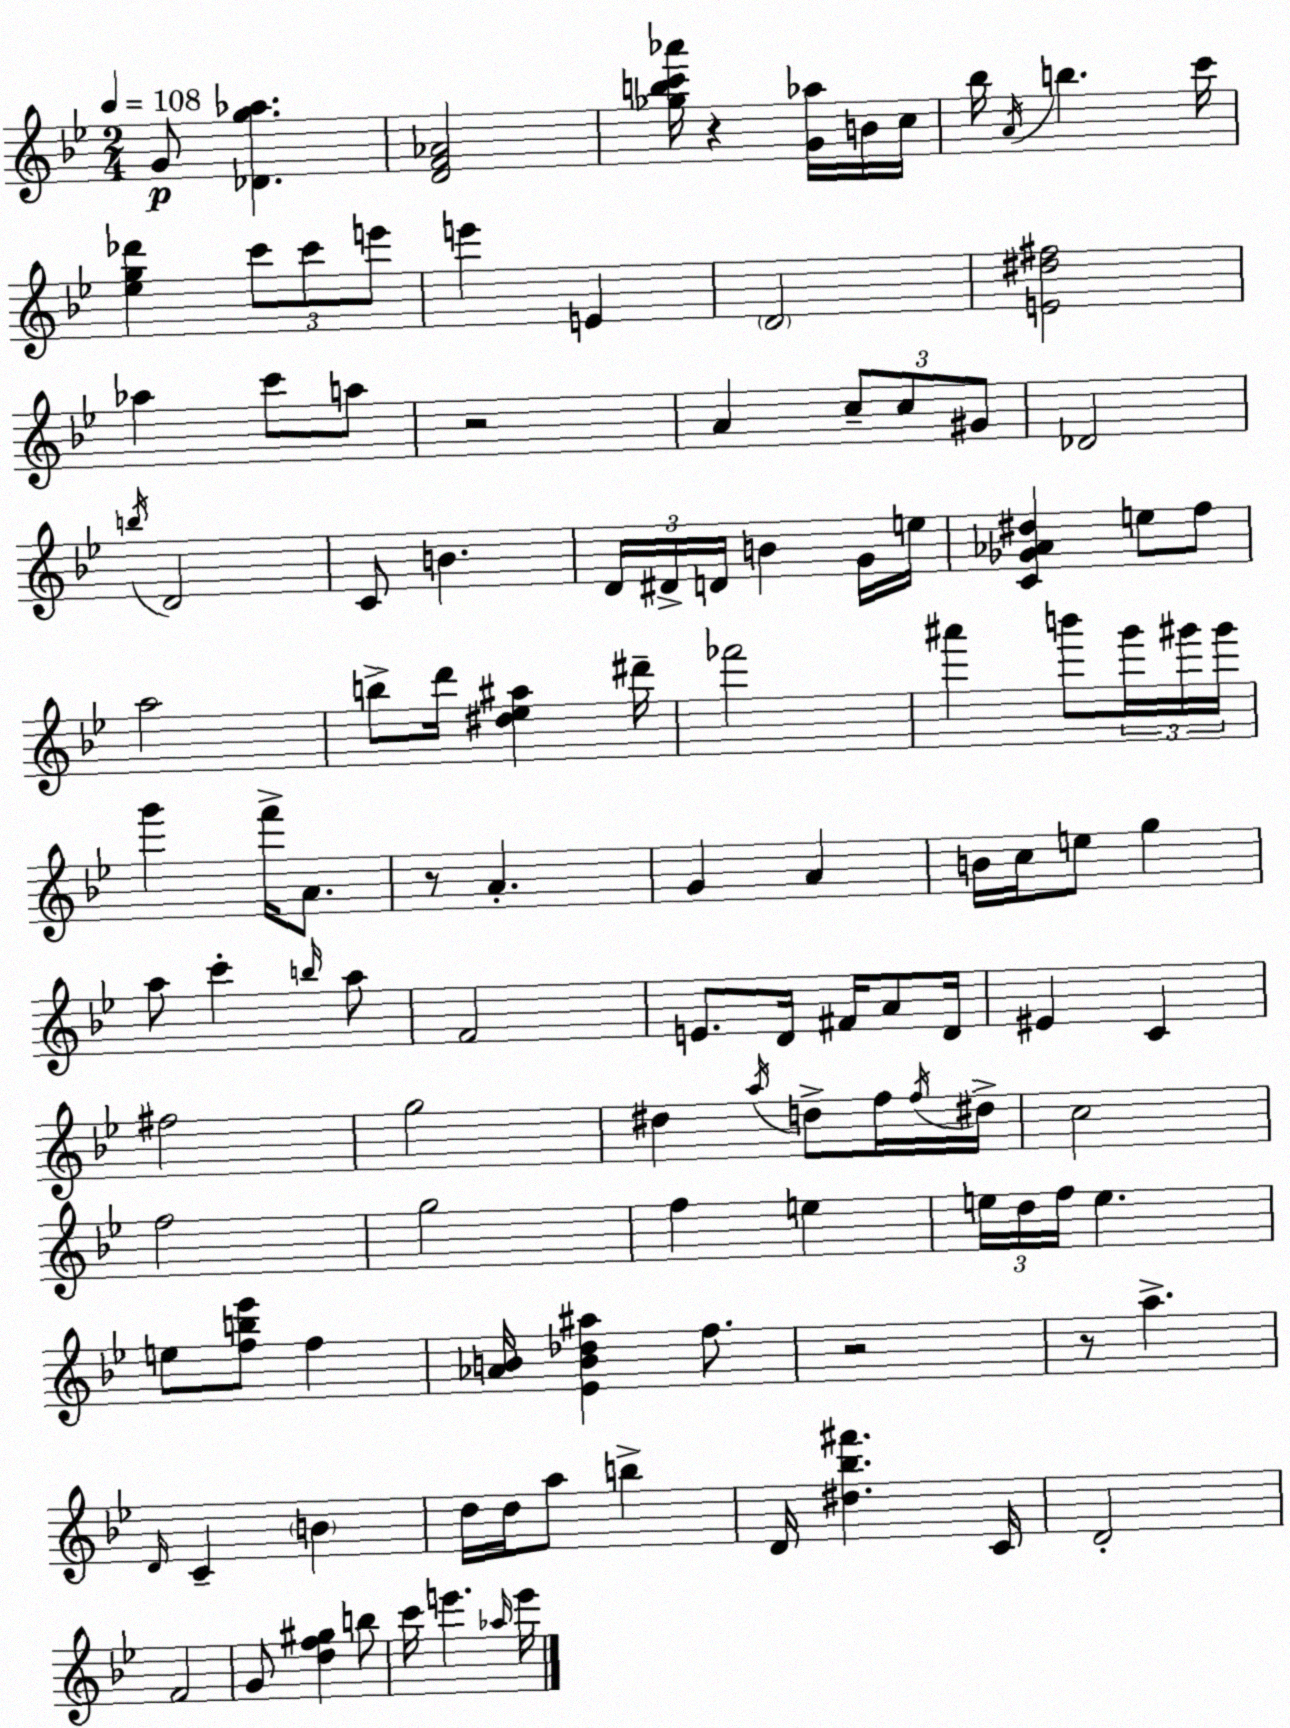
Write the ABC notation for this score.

X:1
T:
M:2/4
L:1/8
Q:1/4=108
K:Bb
!p!G [_Dg_a]3 | [DF_A]4 | [_g=bc'_a']/2 z2 [=G_a]/2 =B/2 c/2 | b/2 {/A/2} =b3 c'/2 |
[eg_d']2 (3c' c' =e' | =e'2 =E2 | D4 | [=E^d^f]4 |
_a2 c' =a | z4 | A2 (3!tenuto!c c ^G | _D4 |
{/=b/2} D4 | C =B3 | (3D/2 !accent!^D/2 =D/2 =B2 G/2 =e/2 | [C_G_A^d]2 =e f |
a4 | !accent!=b d'/2 [^de^a]2 !tenuto!^d'/2 | _f'4 | ^a'2 =b' (3g'/2 ^g'/2 ^g'/2 |
g'2 !accent!f'/2 A3/2 | z .A3 | G2 A2 | =B/2 c/2 =e g2 |
a .c'2 {=b/2} a | F4 | =E3/2 D/2 ^F/2 A D/2 | ^E2 C2 |
^f4 | g4 | ^d2 {/a/2} !accent!=d f/2 {/f/2} !accent!^d/2 | c4 |
f4 | g4 | f2 =e2 | (3=e/2 d/2 f/2 =e3 |
=e [f=b_e'] f2 | [_A=B]/2 [E=B_d^a]2 f3/2 | z4 | z !accent!a3 |
{D/2} !tenuto!C2 =B2 | d/2 d/2 a !accent!=b2 | D/2 [^db^f']3 C/2 | .D4 |
F4 | G [df^g]2 =b | c'/2 =e'3 {_a/2} =e'/2 |]